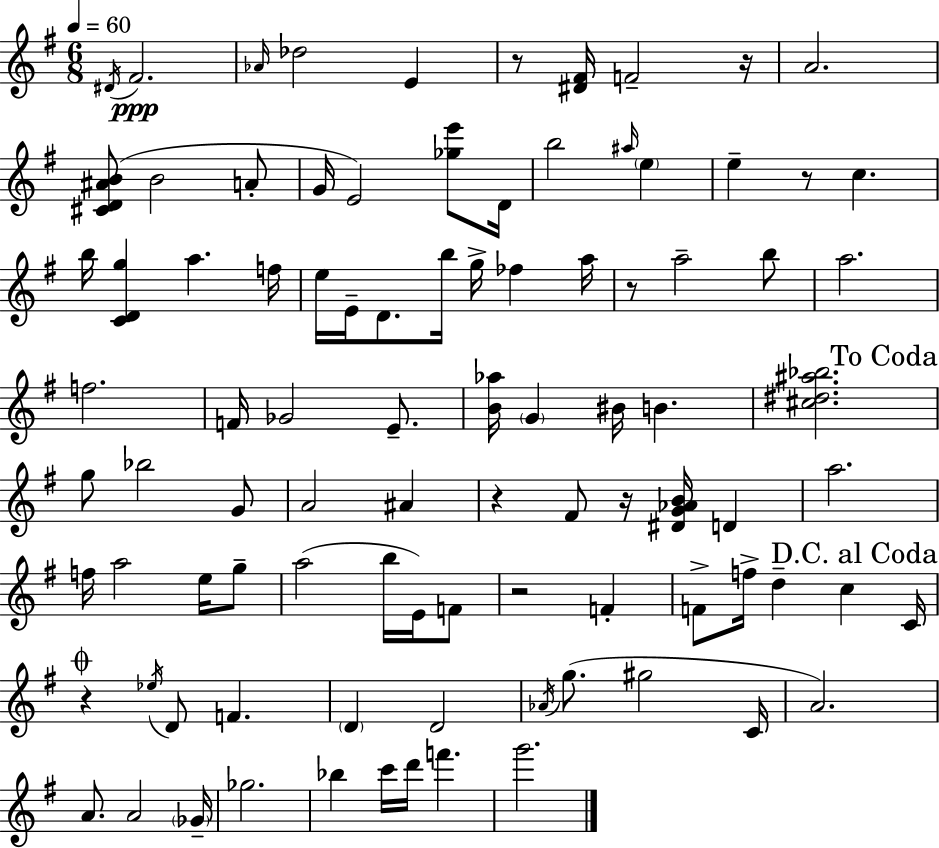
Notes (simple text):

{D#4/s} F#4/h. {Ab4/s} Db5/h E4/q R/e [D#4,F#4]/s F4/h R/s A4/h. [C#4,D4,A#4,B4]/e B4/h A4/e G4/s E4/h [Gb5,E6]/e D4/s B5/h {A#5/s} E5/q E5/q R/e C5/q. B5/s [C4,D4,G5]/q A5/q. F5/s E5/s E4/s D4/e. B5/s G5/s Fb5/q A5/s R/e A5/h B5/e A5/h. F5/h. F4/s Gb4/h E4/e. [B4,Ab5]/s G4/q B#4/s B4/q. [C#5,D#5,A#5,Bb5]/h. G5/e Bb5/h G4/e A4/h A#4/q R/q F#4/e R/s [D#4,G4,Ab4,B4]/s D4/q A5/h. F5/s A5/h E5/s G5/e A5/h B5/s E4/s F4/e R/h F4/q F4/e F5/s D5/q C5/q C4/s R/q {Eb5/s} D4/e F4/q. D4/q D4/h {Ab4/s} G5/e. G#5/h C4/s A4/h. A4/e. A4/h Gb4/s Gb5/h. Bb5/q C6/s D6/s F6/q. G6/h.